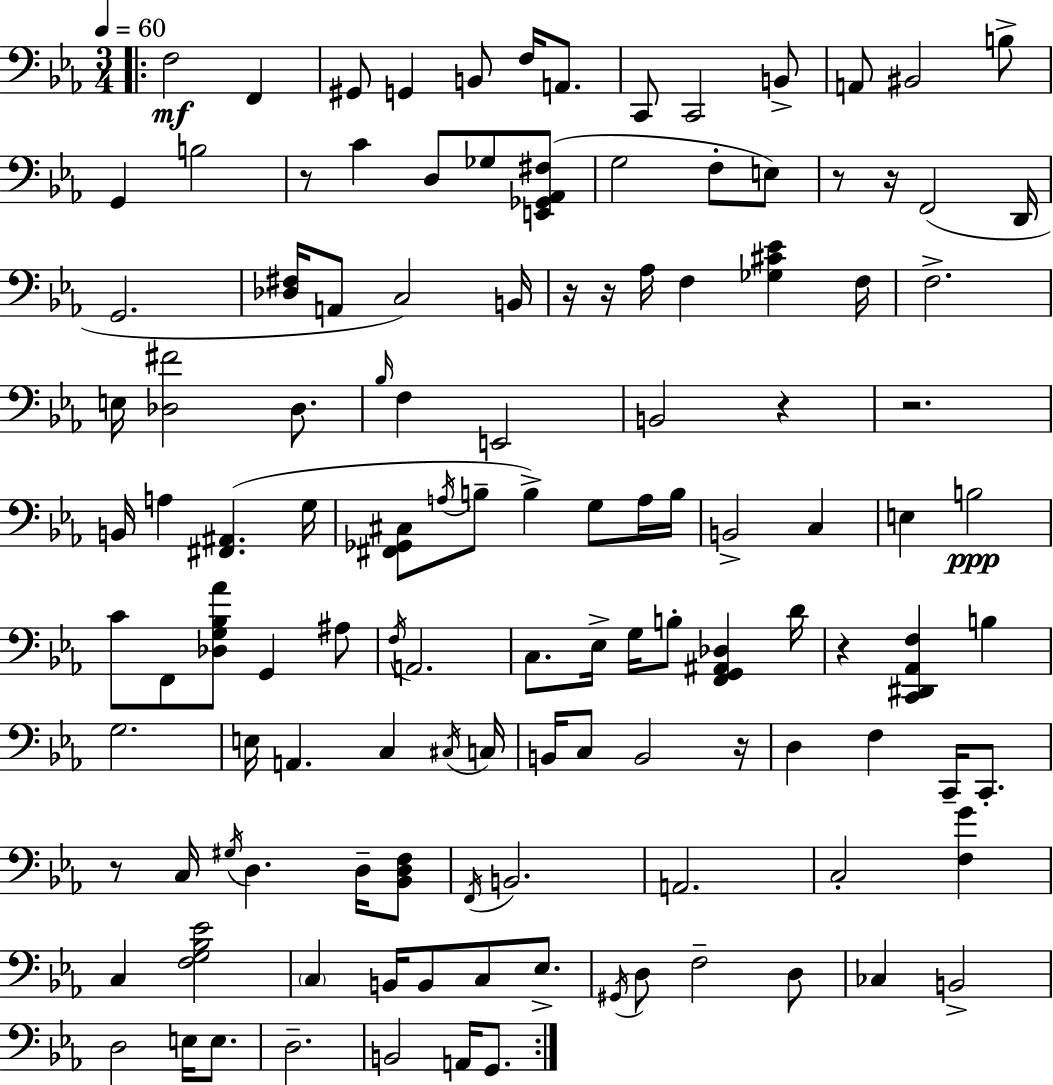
X:1
T:
M:3/4
L:1/8
Q:1/4=60
K:Cm clef=bass
|: !mf!F,4 F,,2 | ^G,, =G,,2 =B,, F,/2 =A,,3/2 | C,, C,,4 !accent!=B,, | =A,, ^B,,4 !accent!=B, |
G,,2 =B,4 | z C2 D, _G, ([=E,,_G,,A,,^F,] | G,4 .F, =E,) | z z/2 (F,,4 D,,/2 |
G,,6 | [_D,^F,]/2 =A,, C,4) =B,,/2 | z/2 z/2 A,/2 F,2 [_G,^CE]2 F,/2 | !accent!F,6 |
=E,/2 [_D,^F]4 _D,3/2 | {B,/2} F,2 =E,,4 | =B,,4 z2 | z6 |
=B,,/2 =A,2 ([^F,,^A,,]3 G,/2 | [^F,,_G,,^C,] {/=A,/2} !tenuto!=B, !accent!=B,2) =G, =A,/2 =B,/2 | !accent!=B,,4 C,2 | =E,2 !ppp!=B,4 |
C F,, [_D,G,B,A] G,,2 ^A, | {/F,/2} =A,,6 | C,3/2 !accent!E,/2 G,/2 .=B, [F,,G,,^A,,_D,]2 =D/2 | z2 [C,,^D,,A,,F,]2 =B,2 |
G,6 | =E,/2 =A,,3 C,2 {/^C,/2} =C,/2 | =B,,/2 C, =B,,4 z/2 | D,2 F,2 !tenuto!C,,/2 .C,,3/2 |
z C,/2 {/^G,/2} D,3 !tenuto!D,/2 [B,,D,F,] | {/F,,/2} =B,,6 | =A,,6 | .C,4 [F,G]2 |
C,2 [F,G,B,E]4 | C,2 =B,,/2 =B,, C, !accent!E,3/2 | {/^G,,/2} D, !tenuto!F,4 D, | _C,2 !accent!=B,,4 |
D,4 =E,/2 =E,3/2 | !tenuto!D,6 | =B,,4 =A,,/2 G,,3/2 :|